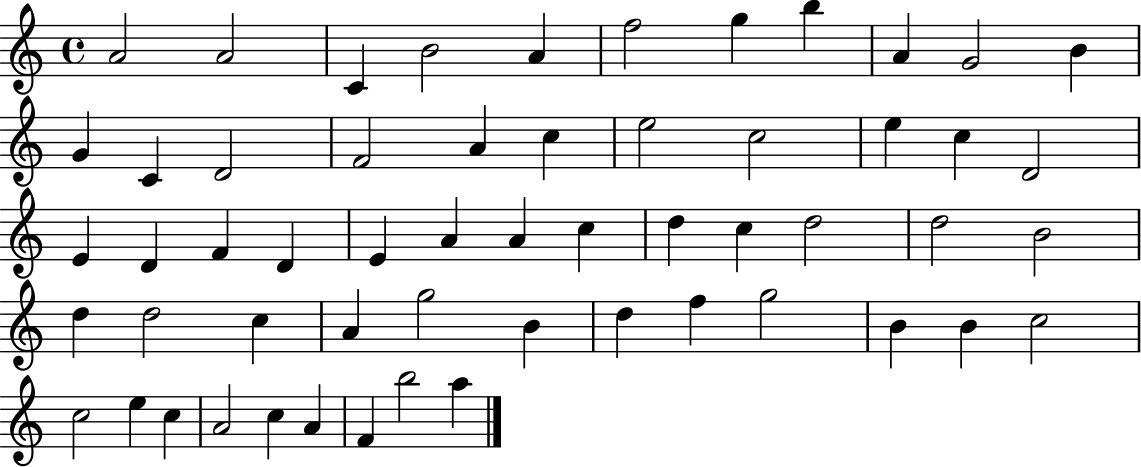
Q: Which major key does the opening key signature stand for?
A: C major